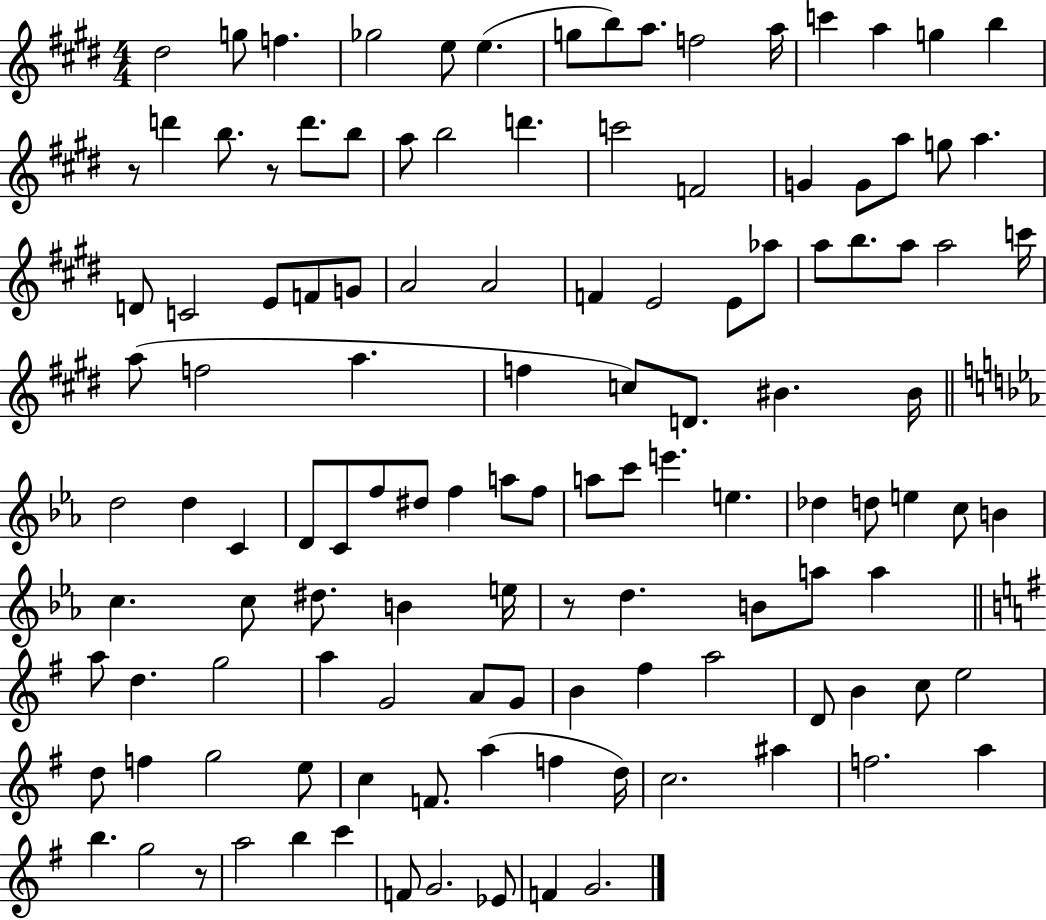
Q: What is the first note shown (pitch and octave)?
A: D#5